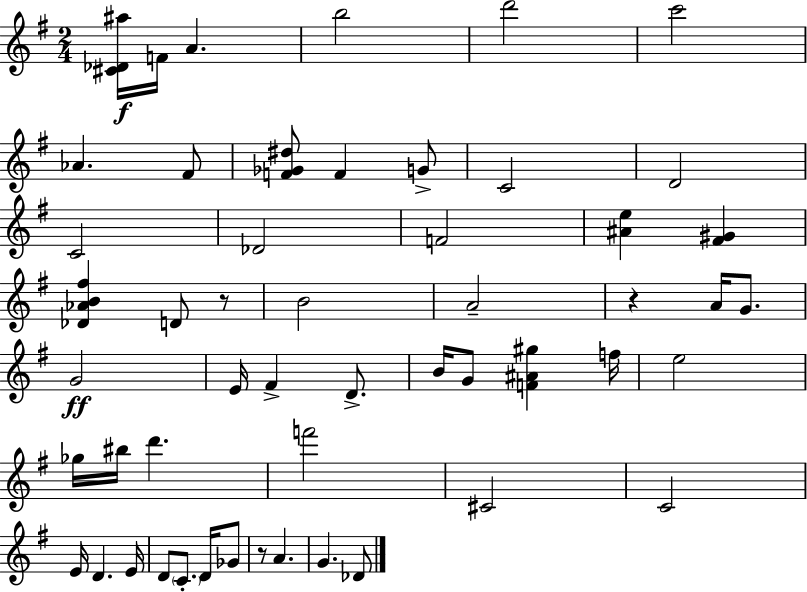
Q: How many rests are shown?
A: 3